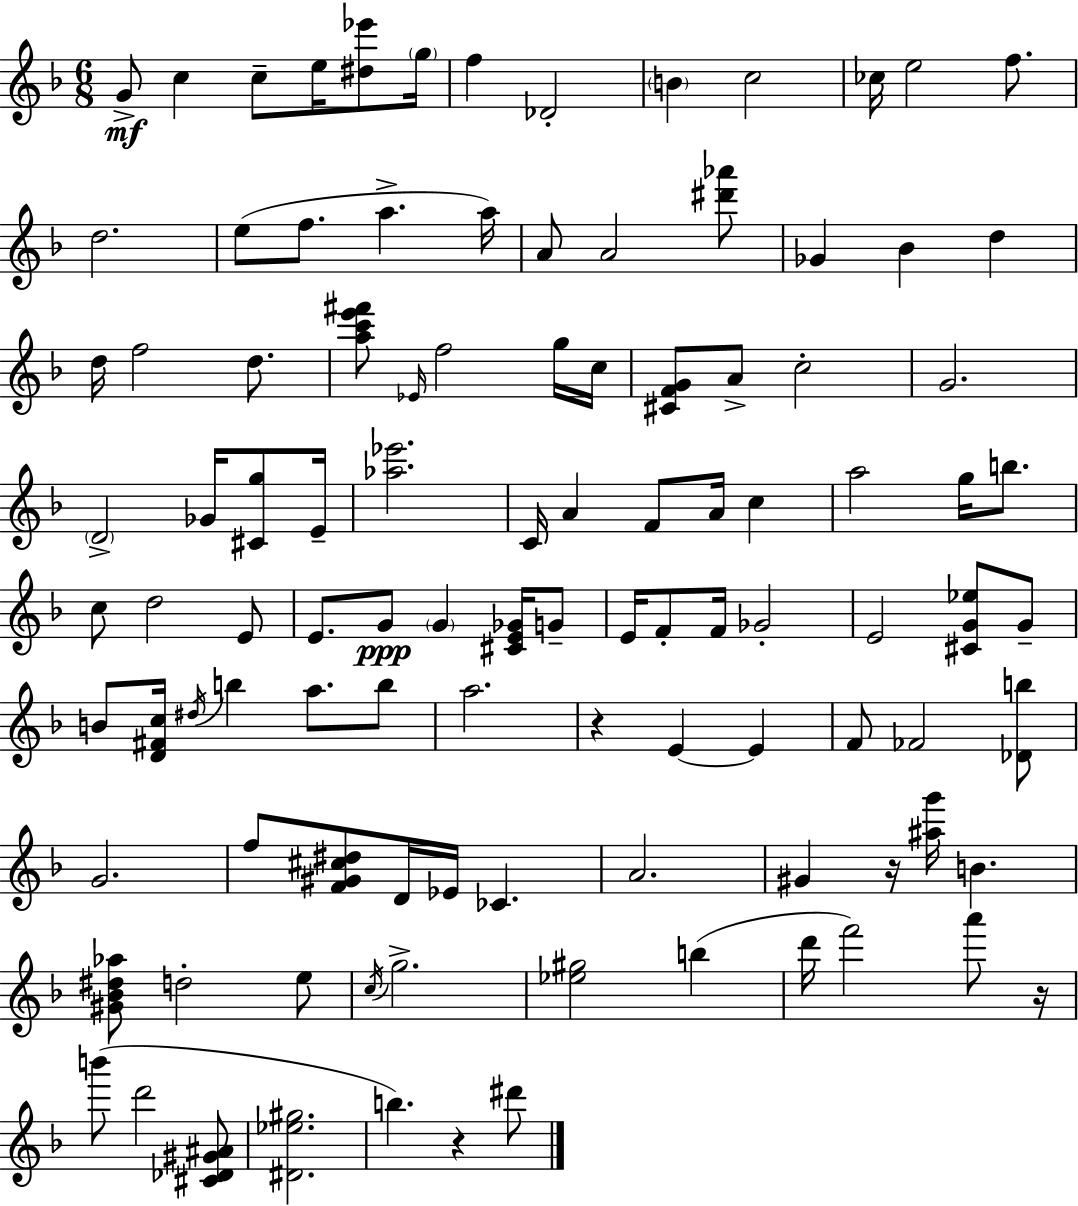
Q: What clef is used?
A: treble